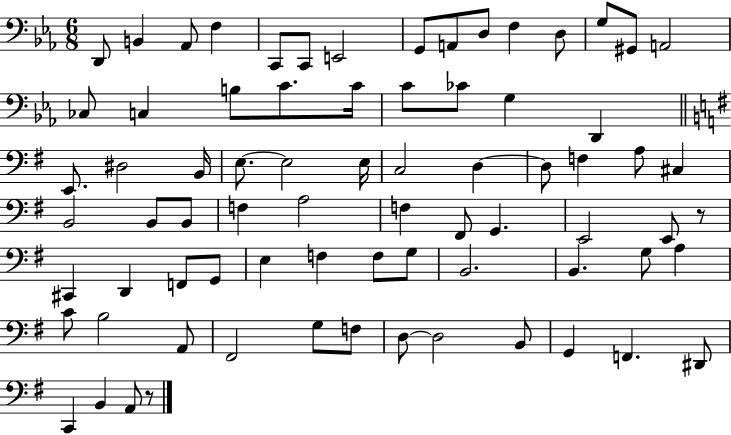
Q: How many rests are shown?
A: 2